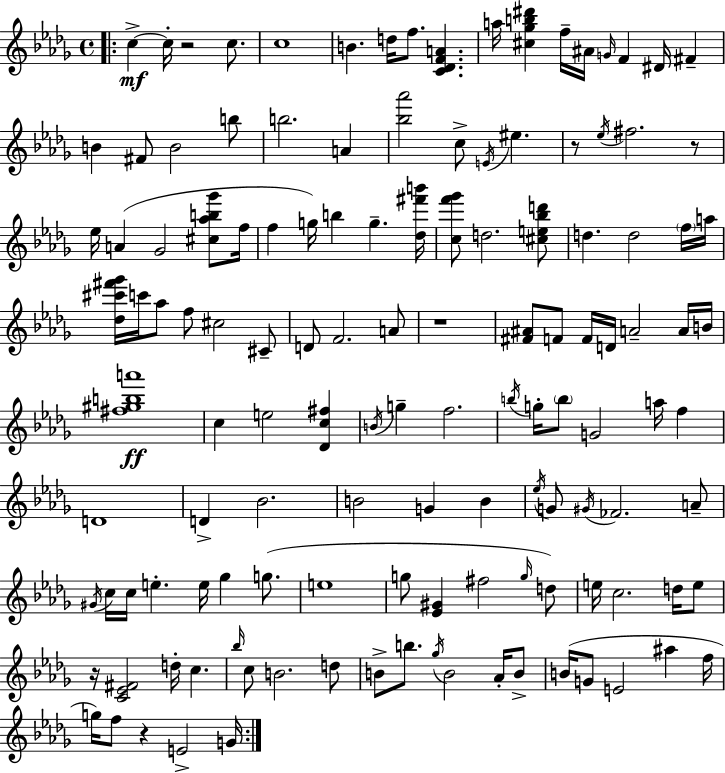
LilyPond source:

{
  \clef treble
  \time 4/4
  \defaultTimeSignature
  \key bes \minor
  \repeat volta 2 { \bar ".|:" c''4->~\mf c''16-. r2 c''8. | c''1 | b'4. d''16 f''8. <c' des' f' a'>4. | a''16 <cis'' ges'' b'' dis'''>4 f''16-- ais'16 \grace { g'16 } f'4 dis'16 fis'4-- | \break b'4 fis'8 b'2 b''8 | b''2. a'4 | <bes'' aes'''>2 c''8-> \acciaccatura { e'16 } eis''4. | r8 \acciaccatura { ees''16 } fis''2. r8 | \break ees''16 a'4( ges'2 <cis'' aes'' b'' ges'''>8 f''16 | f''4 g''16) b''4 g''4.-- <des'' fis''' b'''>16 | <c'' f''' ges'''>8 d''2. <cis'' e'' bes'' d'''>8 | d''4. d''2 \parenthesize f''16 a''16 | \break <des'' cis''' fis''' ges'''>16 c'''16 aes''8 f''8 cis''2 cis'8-- | d'8 f'2. a'8 | r1 | <fis' ais'>8 f'8 f'16 d'16 a'2-- a'16 b'16 | \break <fis'' gis'' b'' a'''>1\ff | c''4 e''2 <des' c'' fis''>4 | \acciaccatura { b'16 } g''4-- f''2. | \acciaccatura { b''16 } g''16-. \parenthesize b''8 g'2 a''16 f''4 | \break d'1 | d'4-> bes'2. | b'2 g'4 b'4 | \acciaccatura { ees''16 } g'8 \acciaccatura { gis'16 } fes'2. a'8-- | \break \acciaccatura { gis'16 } c''16 c''16 e''4.-. e''16 ges''4 g''8.( | e''1 | g''8 <ees' gis'>4 fis''2 \grace { g''16 }) d''8 | e''16 c''2. d''16 e''8 | \break r16 <c' ees' fis'>2 d''16-. c''4. | \grace { bes''16 } c''8 b'2. d''8 | b'8-> b''8. \acciaccatura { ges''16 } b'2 aes'16-. b'8-> | b'16( g'8 e'2 ais''4 f''16 | \break g''16) f''8 r4 e'2-> g'16 | }
}